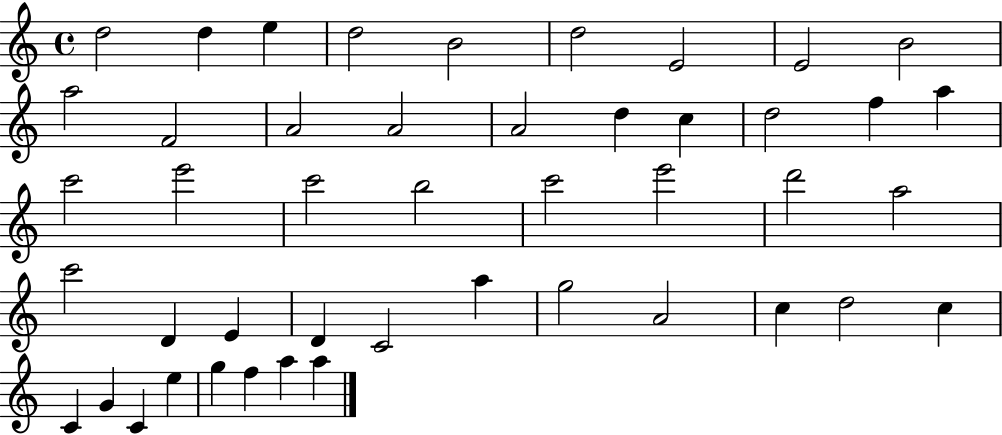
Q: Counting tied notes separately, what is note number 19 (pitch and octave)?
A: A5